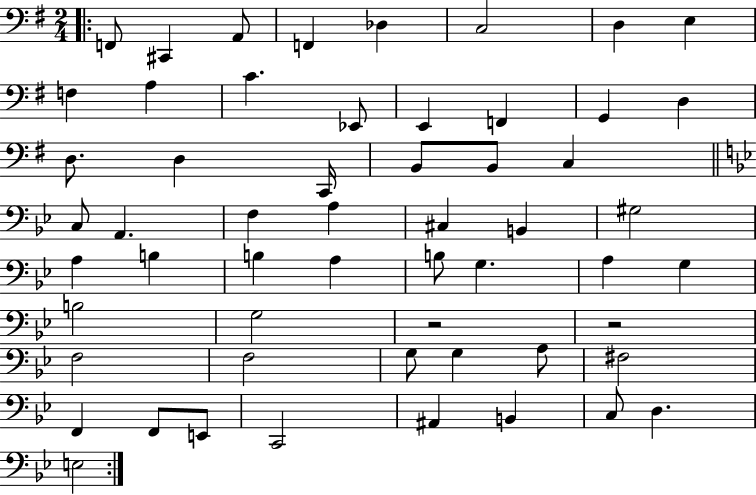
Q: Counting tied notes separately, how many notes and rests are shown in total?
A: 56